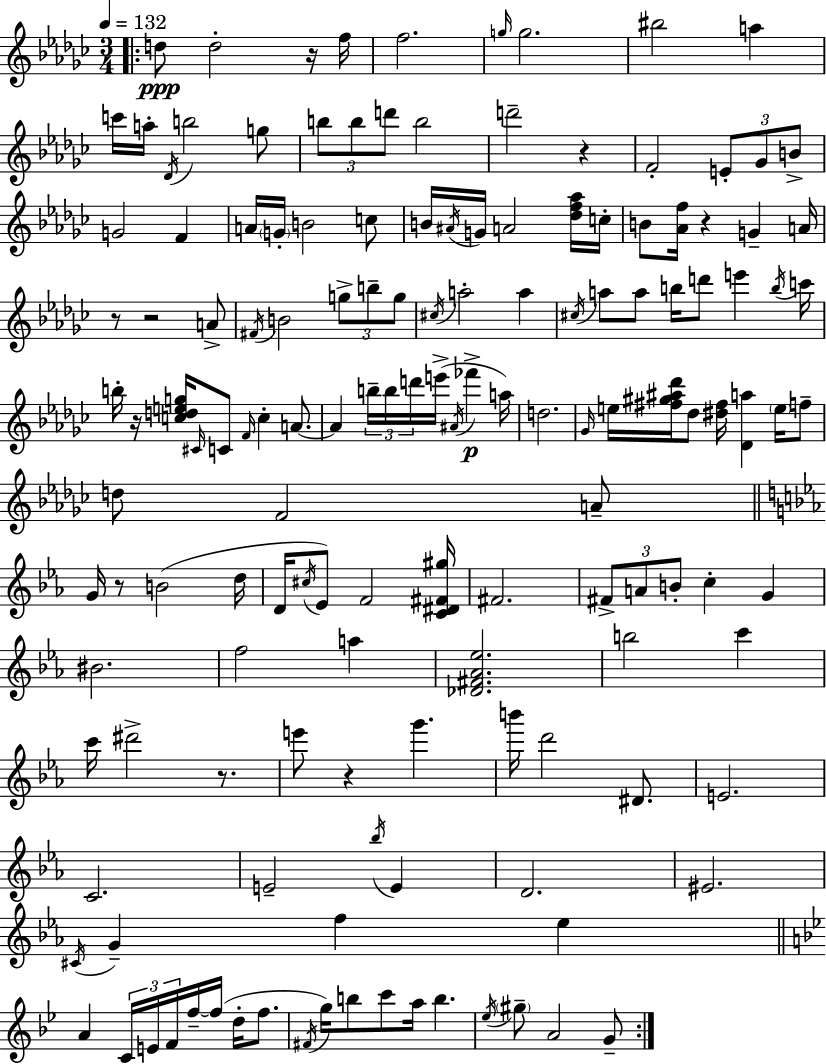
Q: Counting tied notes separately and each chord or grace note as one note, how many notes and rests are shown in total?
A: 147